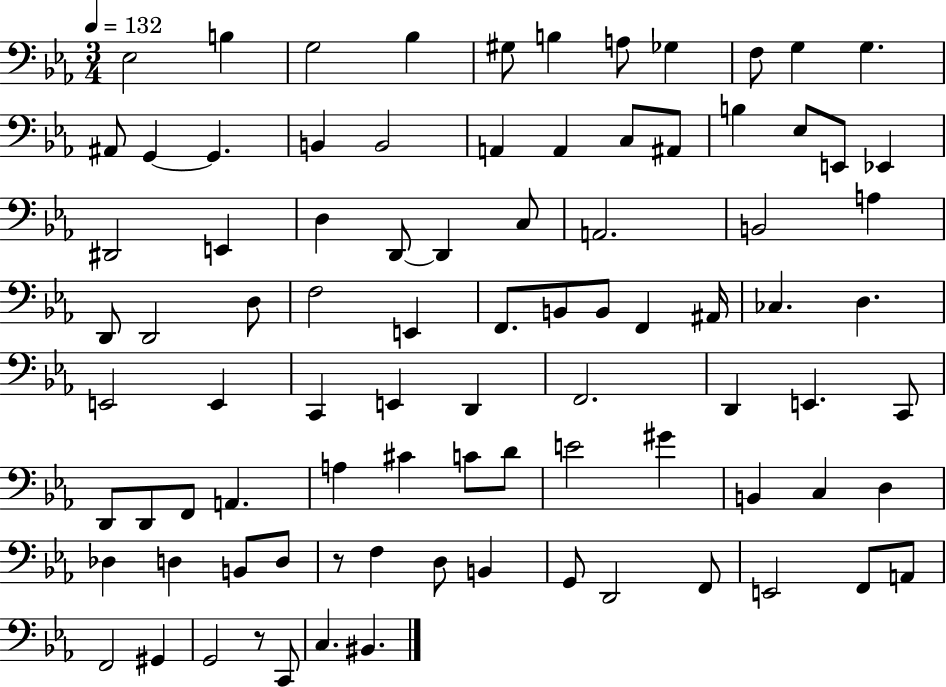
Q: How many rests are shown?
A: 2